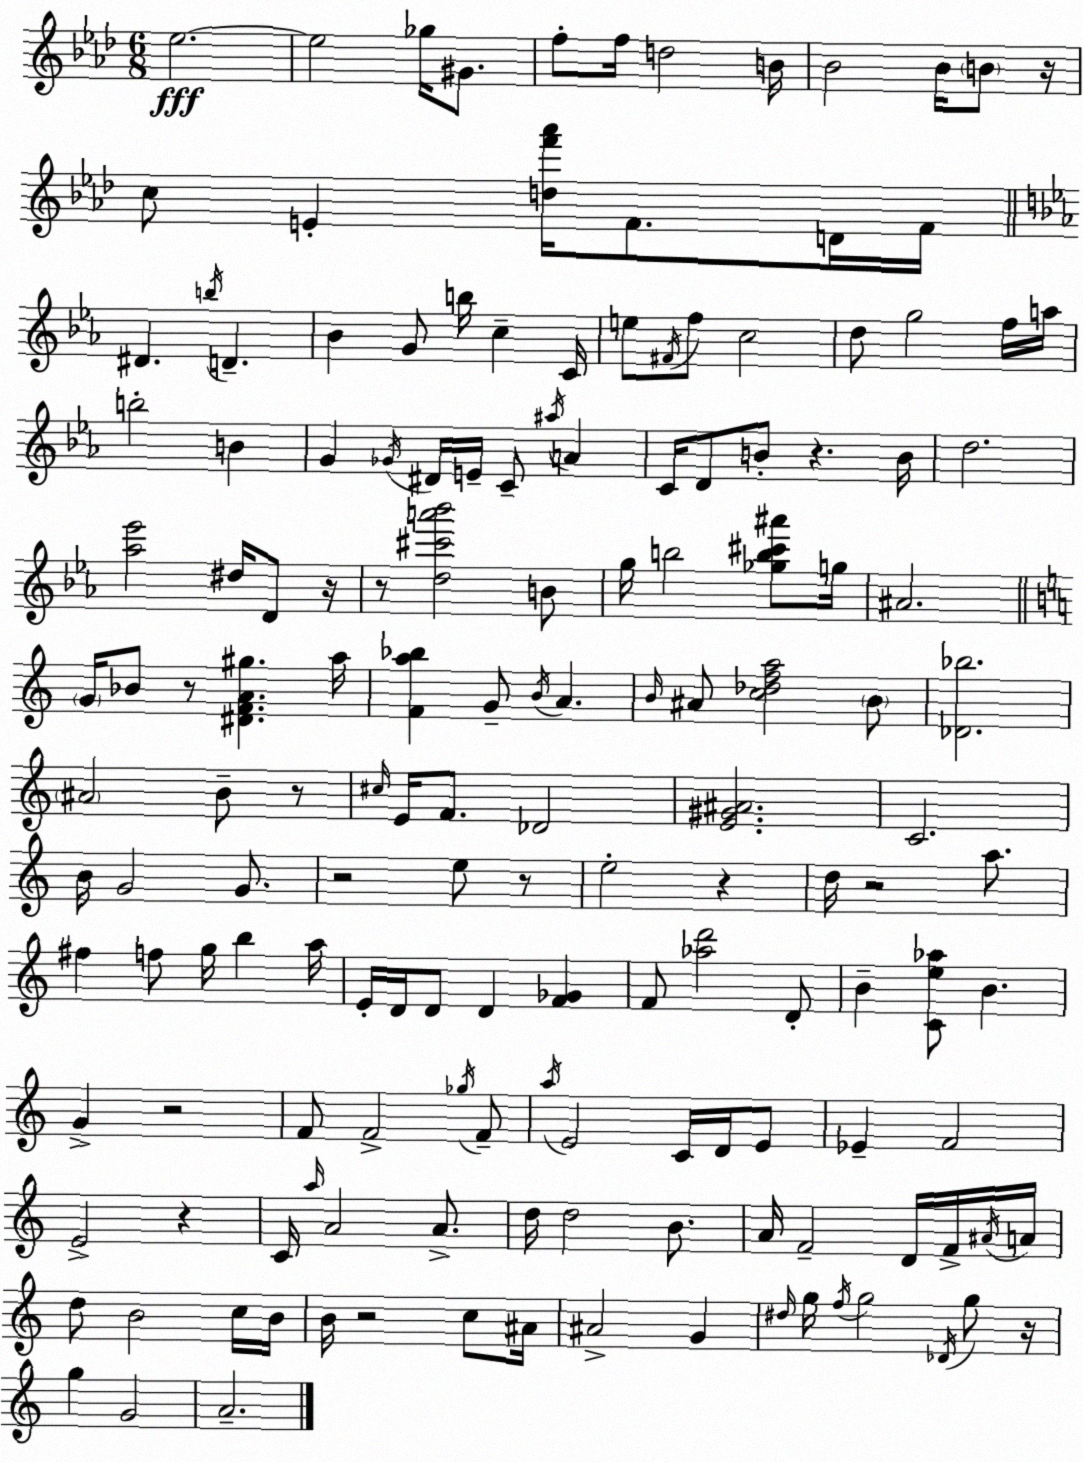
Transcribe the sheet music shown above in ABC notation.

X:1
T:
M:6/8
L:1/8
K:Ab
!fff!e6- | e4 _g/2 ^G3/2 | .f f/2 =d4 =B/2 | B4 B/2 =B z/2 |
c .=E2 [=df'a']/2 F3/2 =D/2 F/2 ||
K:Cm
^D3 {/=b/2} !tenuto!=D3 | B2 G =b/2 !tenuto!c2 C/2 | =e {/^F/2} =f c4 | d g4 f/2 =a/2 |
.=b4 =B2 | G2 {/_G/2} ^D/2 !tenuto!=E/2 !tenuto!C {/^a/2} =A2 | C/2 D .=B z3 =B/2 | d6 |
[ae']4 ^d/2 =D z/2 | z [d^c'=a'b']4 =B | g/2 =b4 [_g=b^c'^a'] =g/2 | ^A6 ||
K:Am
G/2 _B z [^DFA^g]3 a/2 | [Fa_b]2 !tenuto!G {/=B/2} A3 | {B/2} ^A [c_df=a]4 B | [_D_b]6 |
^A4 !tenuto!B z | {^c/2} E/2 F3/2 _D4 | [E^G^A]6 | C6 |
B/2 G4 G3/2 | z4 e z | .e4 z2 | d/2 z4 a3/2 |
^f2 =f g/2 b2 a/2 | .E/2 D/2 D D2 [F_G]2 | F [_ad']4 .D | !tenuto!B2 [Ce_a] B3 |
!accent!G2 z4 | F !accent!F4 {/_g/2} !tenuto!F | {/a/2} E4 C/2 D/2 E | !tenuto!_E2 F4 |
!accent!E4 z2 | C/2 {a/2} A4 !accent!A3/2 | d/2 d4 B3/2 | A/2 !tenuto!F4 D/2 !accent!F/2 {/^A/2} =A/2 |
d B4 c/2 B/2 | B/2 z4 c ^A/2 | !accent!^A4 G2 | {^d/2} g/2 {/f/2} g4 {/_D/2} g z/2 |
g2 G4 | !tenuto!A6 |]